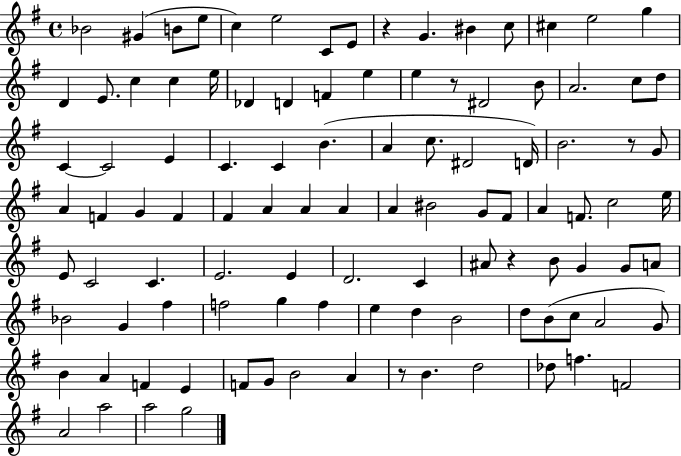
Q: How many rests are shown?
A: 5